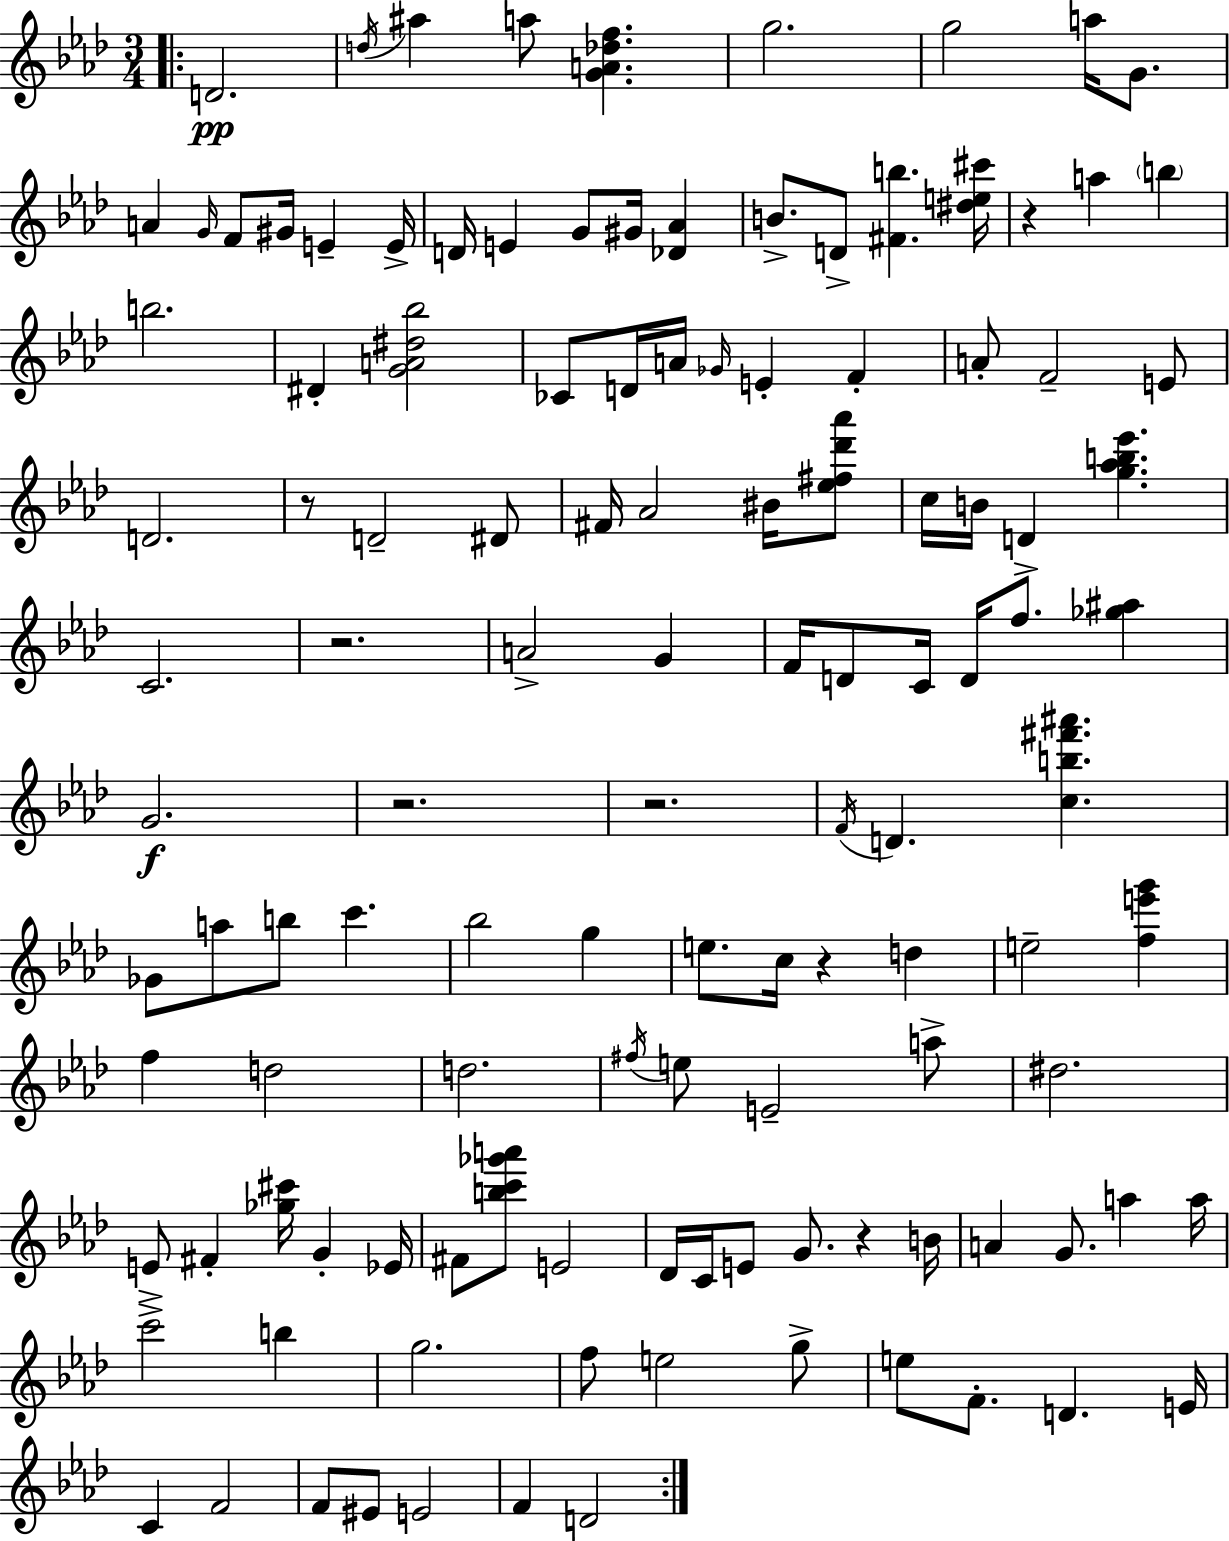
D4/h. {D5/s} A#5/q A5/e [G4,A4,Db5,F5]/q. G5/h. G5/h A5/s G4/e. A4/q {G4/s} F4/e G#4/s E4/q E4/s D4/s E4/q G4/e G#4/s [Db4,Ab4]/q B4/e. D4/e [F#4,B5]/q. [D#5,E5,C#6]/s R/q A5/q B5/q B5/h. D#4/q [G4,A4,D#5,Bb5]/h Cb4/e D4/s A4/s {Gb4/s} E4/q F4/q A4/e F4/h E4/e D4/h. R/e D4/h D#4/e F#4/s Ab4/h B#4/s [Eb5,F#5,Db6,Ab6]/e C5/s B4/s D4/q [G5,Ab5,B5,Eb6]/q. C4/h. R/h. A4/h G4/q F4/s D4/e C4/s D4/s F5/e. [Gb5,A#5]/q G4/h. R/h. R/h. {F4/s} D4/q. [C5,B5,F#6,A#6]/q. Gb4/e A5/e B5/e C6/q. Bb5/h G5/q E5/e. C5/s R/q D5/q E5/h [F5,E6,G6]/q F5/q D5/h D5/h. {F#5/s} E5/e E4/h A5/e D#5/h. E4/e F#4/q [Gb5,C#6]/s G4/q Eb4/s F#4/e [B5,C6,Gb6,A6]/e E4/h Db4/s C4/s E4/e G4/e. R/q B4/s A4/q G4/e. A5/q A5/s C6/h B5/q G5/h. F5/e E5/h G5/e E5/e F4/e. D4/q. E4/s C4/q F4/h F4/e E#4/e E4/h F4/q D4/h